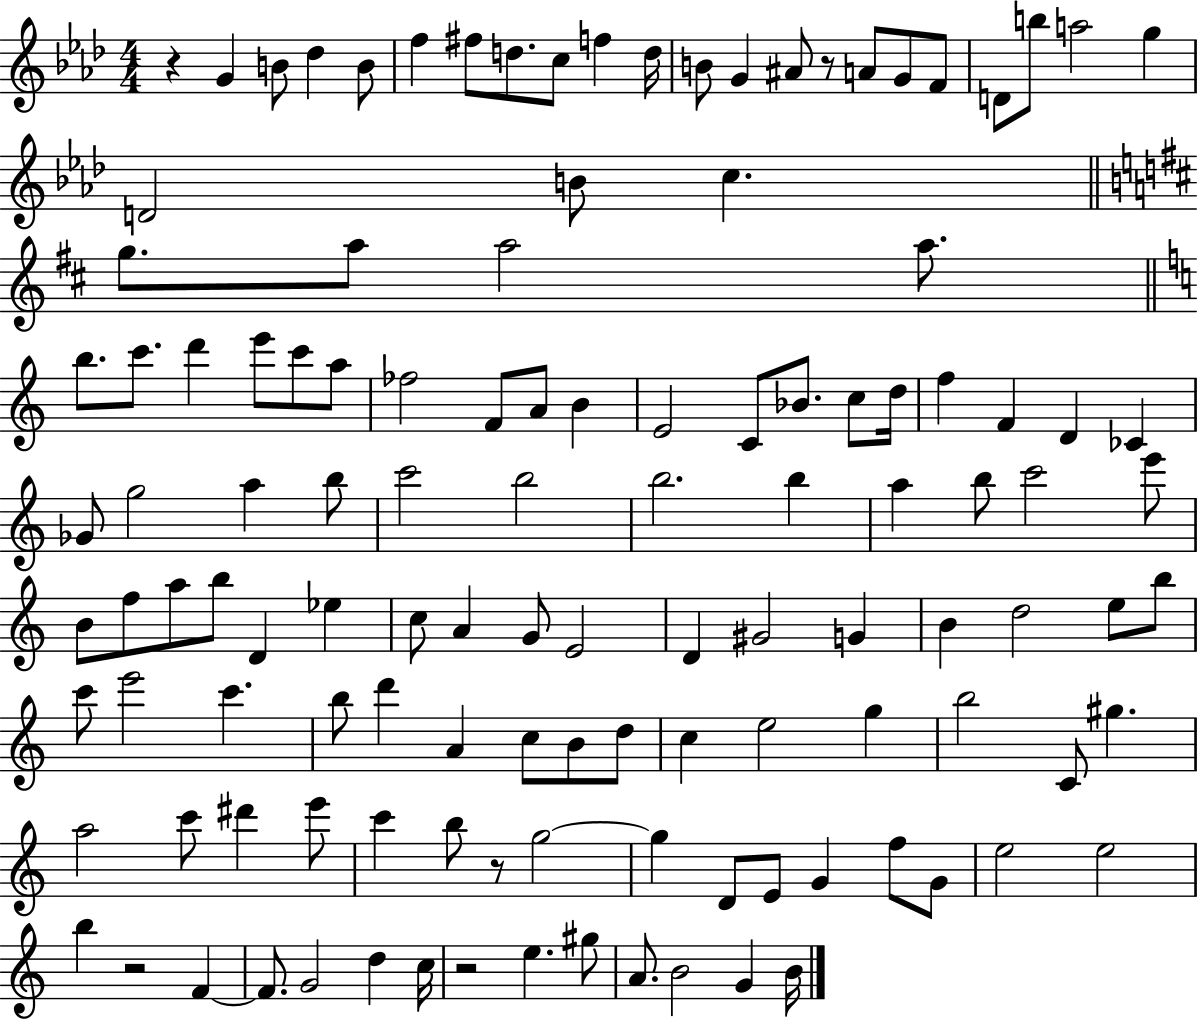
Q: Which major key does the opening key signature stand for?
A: Ab major